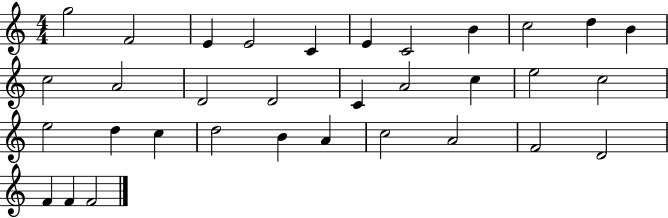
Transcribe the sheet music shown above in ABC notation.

X:1
T:
M:4/4
L:1/8
K:C
g4 F4 | E2 E4 C2 | E2 C4 B2 | c4 d2 B2 |
c4 A4 | D4 D4 | C2 A4 c2 | e4 c4 |
e4 d2 c2 | d4 B2 A2 | c4 A4 | F4 D4 |
F2 F2 F4 |]